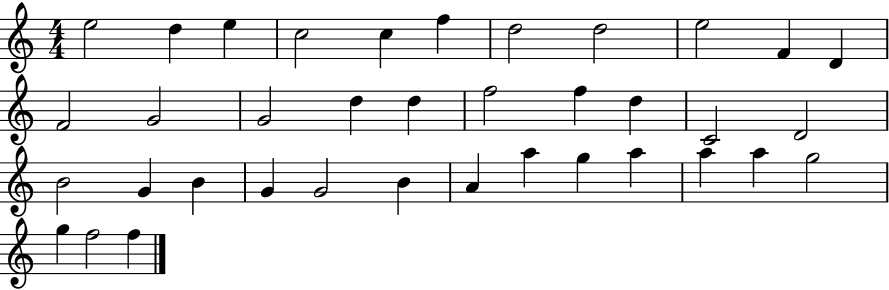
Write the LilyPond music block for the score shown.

{
  \clef treble
  \numericTimeSignature
  \time 4/4
  \key c \major
  e''2 d''4 e''4 | c''2 c''4 f''4 | d''2 d''2 | e''2 f'4 d'4 | \break f'2 g'2 | g'2 d''4 d''4 | f''2 f''4 d''4 | c'2 d'2 | \break b'2 g'4 b'4 | g'4 g'2 b'4 | a'4 a''4 g''4 a''4 | a''4 a''4 g''2 | \break g''4 f''2 f''4 | \bar "|."
}